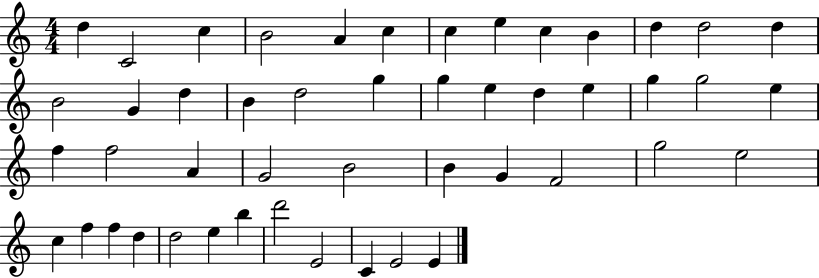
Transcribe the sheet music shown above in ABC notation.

X:1
T:
M:4/4
L:1/8
K:C
d2 C4 c2 | B4 A2 c2 | c2 e2 c2 B2 | d2 d4 d2 |
B4 G2 d2 | B2 d4 g2 | g2 e2 d2 e2 | g2 g4 e2 |
f2 f4 A2 | G4 B4 | B2 G2 F4 | g4 e4 |
c2 f2 f2 d2 | d4 e2 b2 | d'4 E4 | C2 E4 E2 |]